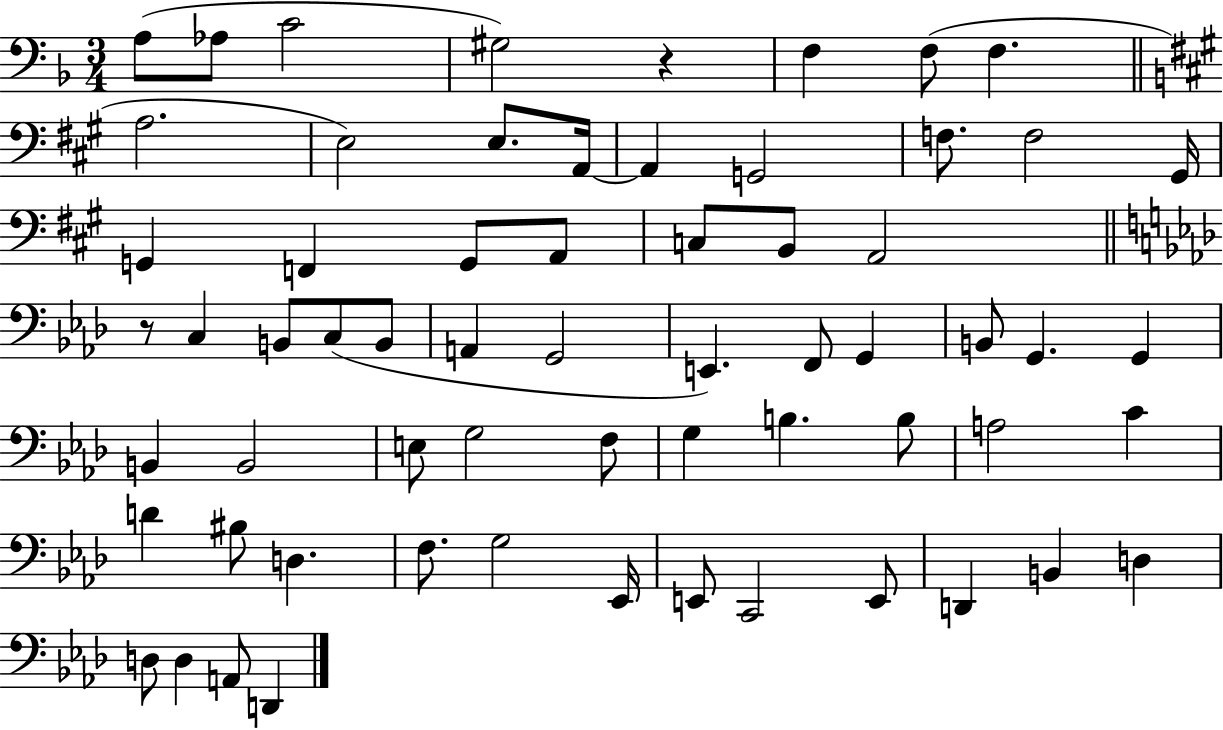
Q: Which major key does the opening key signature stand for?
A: F major